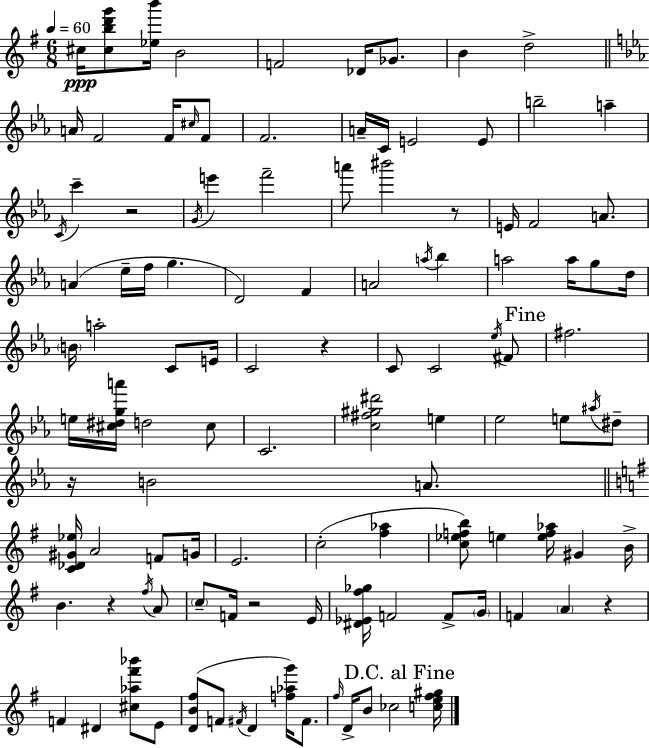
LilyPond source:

{
  \clef treble
  \numericTimeSignature
  \time 6/8
  \key e \minor
  \tempo 4 = 60
  cis''16\ppp <cis'' b'' d''' g'''>8 <ees'' b'''>16 b'2 | f'2 des'16 ges'8. | b'4 d''2-> | \bar "||" \break \key ees \major a'16 f'2 f'16 \grace { cis''16 } f'8 | f'2. | a'16-- c'16 e'2 e'8 | b''2-- a''4-- | \break \acciaccatura { c'16 } c'''4-- r2 | \acciaccatura { g'16 } e'''4 f'''2-- | a'''8 bis'''2 r8 | e'16 f'2 a'8. | \break a'4( ees''16-- f''16 g''4. | d'2) f'4 | a'2 \acciaccatura { a''16 } bes''4 | a''2 a''16 g''8 d''16 | \break \parenthesize b'16 a''2-. c'8 e'16 | c'2 r4 | c'8 c'2 \acciaccatura { ees''16 } fis'8 | \once \override Score.RehearsalMark.break-visibility = #begin-of-line-invisible \once \override Score.RehearsalMark.self-alignment-X = #RIGHT \mark "Fine" fis''2. | \break e''16 <cis'' dis'' g'' a'''>16 d''2 cis''8 | c'2. | <c'' fis'' gis'' dis'''>2 e''4 | ees''2 e''8 \acciaccatura { ais''16 } dis''8-- | \break r16 b'2 a'8. | \bar "||" \break \key g \major <c' des' gis' ees''>16 a'2 f'8 g'16 | e'2. | c''2-.( <fis'' aes''>4 | <c'' ees'' f'' b''>8) e''4 <e'' f'' aes''>16 gis'4 b'16-> | \break b'4. r4 \acciaccatura { fis''16 } a'8 | \parenthesize c''8-- f'16 r2 e'16 | <dis' ees' fis'' ges''>16 f'2 f'8-> \parenthesize g'16 | f'4 \parenthesize a'4 r4 | \break f'4 dis'4 <cis'' aes'' fis''' bes'''>8 e'8 | <d' b' fis''>8( f'8 \acciaccatura { fis'16 } d'4 <f'' aes'' g'''>16) fis'8. | \grace { fis''16 } d'16-> b'8 ces''2 <c'' e'' fis'' gis''>16 | \once \override Score.RehearsalMark.break-visibility = #begin-of-line-invisible \once \override Score.RehearsalMark.self-alignment-X = #RIGHT \mark "D.C. al Fine" \bar "|."
}